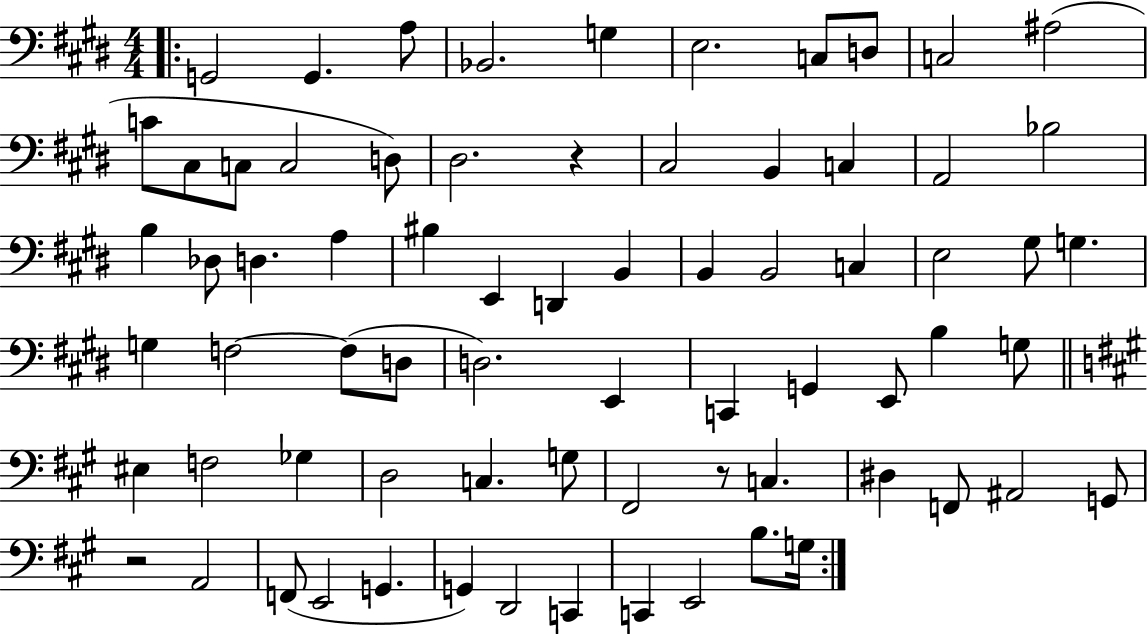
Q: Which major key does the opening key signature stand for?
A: E major